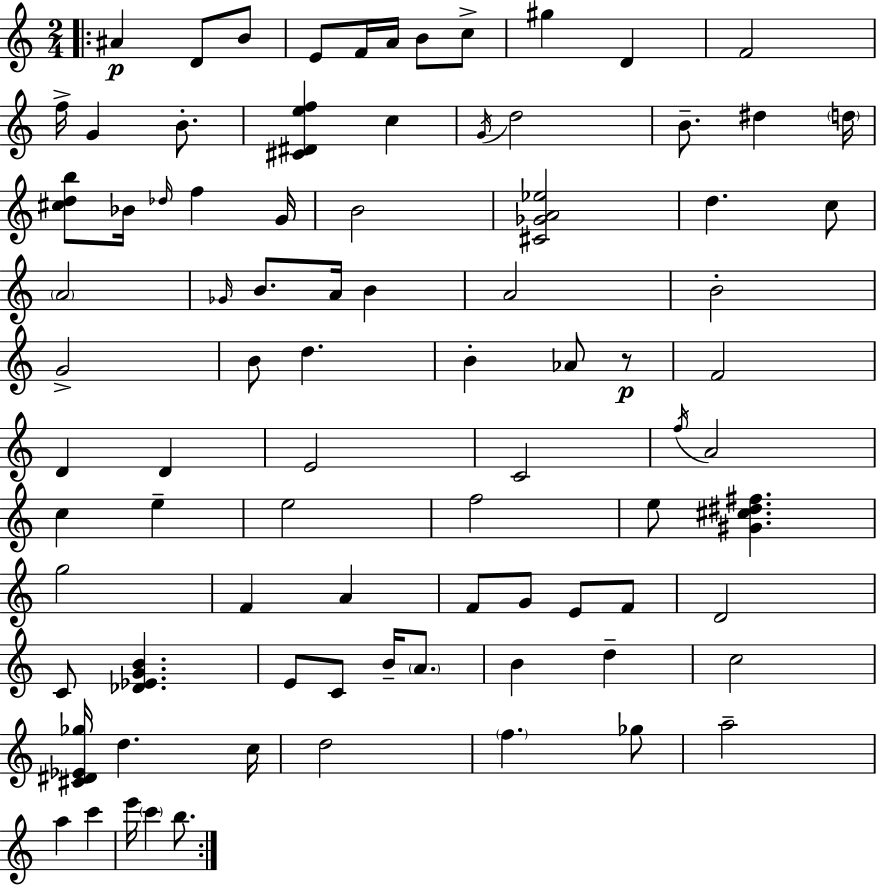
A#4/q D4/e B4/e E4/e F4/s A4/s B4/e C5/e G#5/q D4/q F4/h F5/s G4/q B4/e. [C#4,D#4,E5,F5]/q C5/q {G4/s} D5/h B4/e. D#5/q D5/s [C#5,D5,B5]/e Bb4/s {Db5/s} F5/q G4/s B4/h [C#4,Gb4,A4,Eb5]/h D5/q. C5/e A4/h {Gb4/s} B4/e. A4/s B4/q A4/h B4/h G4/h B4/e D5/q. B4/q Ab4/e R/e F4/h D4/q D4/q E4/h C4/h {F5/s} A4/h C5/q E5/q E5/h F5/h E5/e [G#4,C#5,D#5,F#5]/q. G5/h F4/q A4/q F4/e G4/e E4/e F4/e D4/h C4/e [Db4,Eb4,G4,B4]/q. E4/e C4/e B4/s A4/e. B4/q D5/q C5/h [C#4,D#4,Eb4,Gb5]/s D5/q. C5/s D5/h F5/q. Gb5/e A5/h A5/q C6/q E6/s C6/q B5/e.